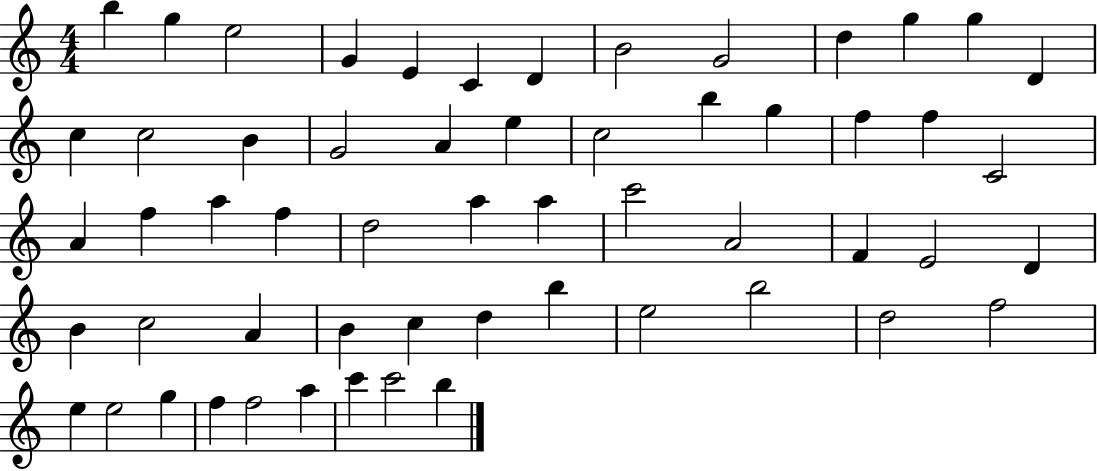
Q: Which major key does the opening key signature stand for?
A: C major